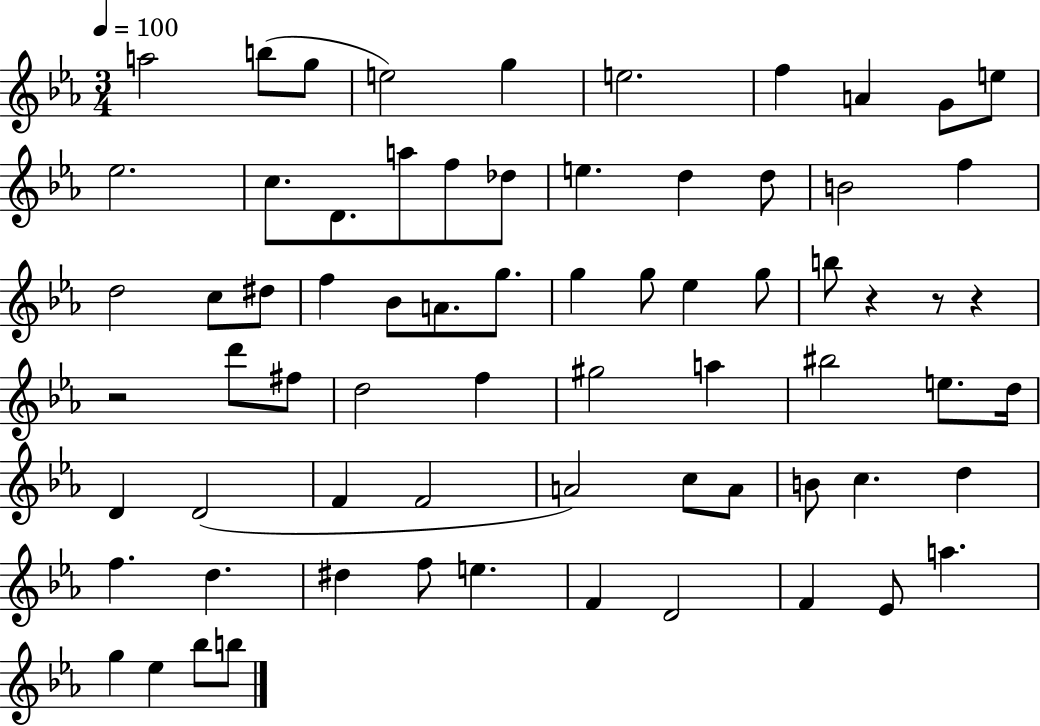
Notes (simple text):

A5/h B5/e G5/e E5/h G5/q E5/h. F5/q A4/q G4/e E5/e Eb5/h. C5/e. D4/e. A5/e F5/e Db5/e E5/q. D5/q D5/e B4/h F5/q D5/h C5/e D#5/e F5/q Bb4/e A4/e. G5/e. G5/q G5/e Eb5/q G5/e B5/e R/q R/e R/q R/h D6/e F#5/e D5/h F5/q G#5/h A5/q B#5/h E5/e. D5/s D4/q D4/h F4/q F4/h A4/h C5/e A4/e B4/e C5/q. D5/q F5/q. D5/q. D#5/q F5/e E5/q. F4/q D4/h F4/q Eb4/e A5/q. G5/q Eb5/q Bb5/e B5/e